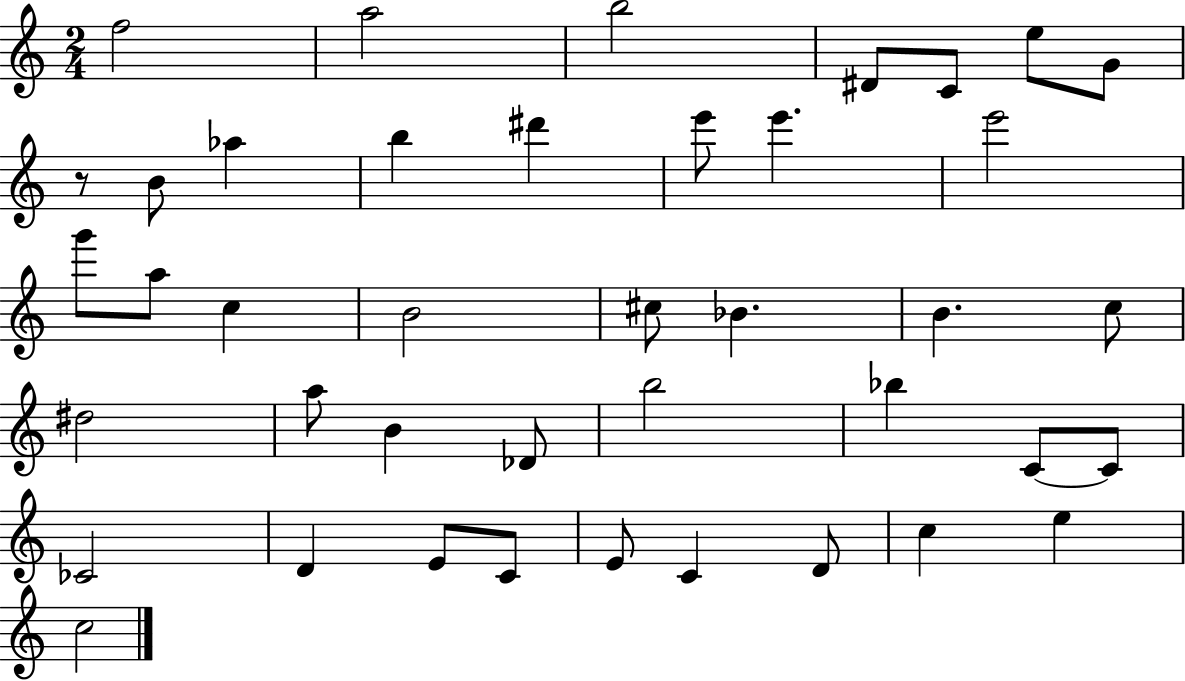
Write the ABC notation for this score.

X:1
T:
M:2/4
L:1/8
K:C
f4 | a4 | b4 | ^D C e G |
z B _a2 | b2 ^d'2 | e' e'3 | e'4 |
g' a c2 | B4 | ^c _B3 | B3 c |
^d4 | a B2 _D | b4 | _b2 C- C |
_C4 | D2 E C | E C2 D | c2 e2 |
c4 |]